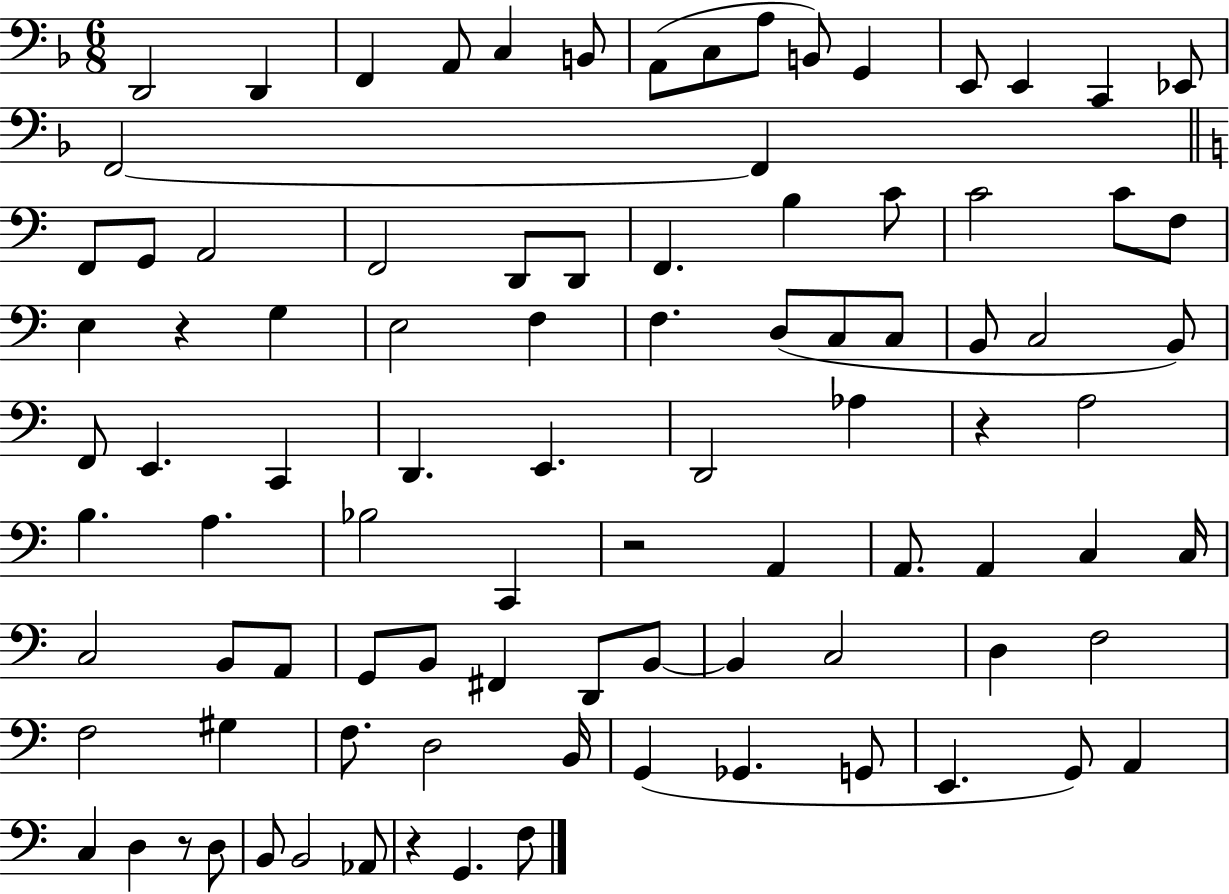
X:1
T:
M:6/8
L:1/8
K:F clef=bass
D,,4 D,,2 | F,,2 A,, C,2 =B,, | (A,, C, A, =B,,) G,,2 | E,, E,,2 C,,2 _E,, |
F,,4- F,,2 ||
K:C clef=bass
F,, G,, A,,4 | F,,4 D,, D,, | F,,3 B,2 C | C4 C F, |
E,2 z2 G,2 | E,4 F,2 | F,3 (D, C, C, | B,, C,4 B,,) |
F,, E,,3 C,,2 | D,,3 E,,3 | D,,4 _A,2 | z2 A,4 |
B,3 A,3 | _B,4 C,,2 | z4 A,,2 | A,,3/2 A,,2 C,2 C,/2 |
C,4 B,, A,, | G,, B,, ^F,,2 D,, B,,- | B,,2 C,4 | D,2 F,4 |
F,4 ^G,2 | F,3/2 D,4 B,,/2 | (G,,2 _G,,3 =G,, | E,,3 G,,) A,,2 |
C,2 D,2 z D, | B,, B,,4 _A,, | z2 G,,3 F, |]